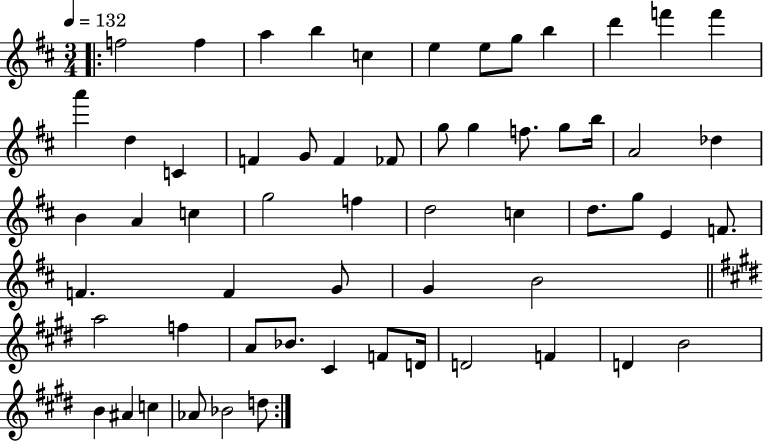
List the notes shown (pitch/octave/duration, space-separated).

F5/h F5/q A5/q B5/q C5/q E5/q E5/e G5/e B5/q D6/q F6/q F6/q A6/q D5/q C4/q F4/q G4/e F4/q Fb4/e G5/e G5/q F5/e. G5/e B5/s A4/h Db5/q B4/q A4/q C5/q G5/h F5/q D5/h C5/q D5/e. G5/e E4/q F4/e. F4/q. F4/q G4/e G4/q B4/h A5/h F5/q A4/e Bb4/e. C#4/q F4/e D4/s D4/h F4/q D4/q B4/h B4/q A#4/q C5/q Ab4/e Bb4/h D5/e